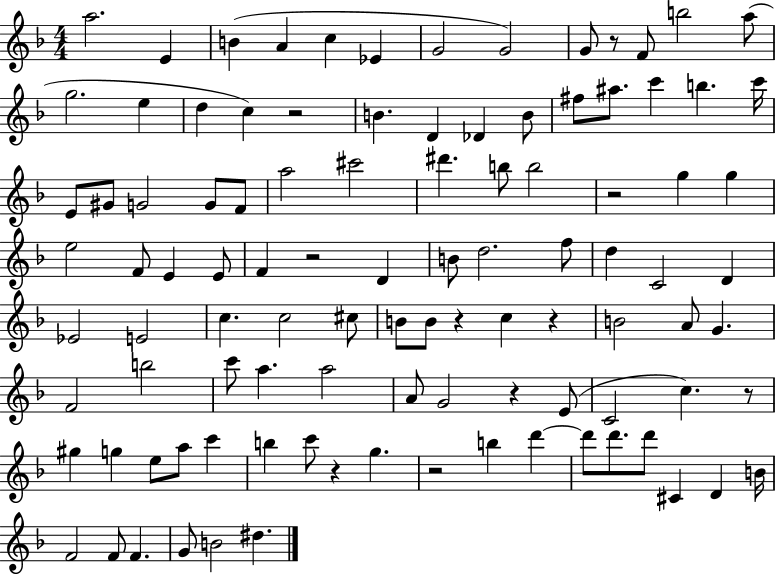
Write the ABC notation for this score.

X:1
T:
M:4/4
L:1/8
K:F
a6 E2 | (=B2 A2 c2 _E2 | G4 G4) | G z F =b4 (a |
g6 e2 | d2 c2) z4 | =B3 D2 _D2 =B | ^f ^a3/2 c'2 =b3 c'/2 |
E ^G =G4 =G F | a4 ^c'4 | ^d'3 =b =b4 | z4 g2 g2 |
e4 F E2 E | F2 z4 D2 | =B d6 f | d2 C4 D2 |
_E4 =E4 | c3 c4 ^c | =B =B z2 c2 z2 | =B4 A G3 |
F4 =b4 | c' a3 a4 | A G4 z2 (E | C4 c3) z |
^g2 =g2 e a c'2 | =b2 c' z2 g3 | z4 =b2 d'2- | d' d'3/2 d' ^C2 D2 =B/2 |
F4 F F3 | G =B4 ^d3 |]